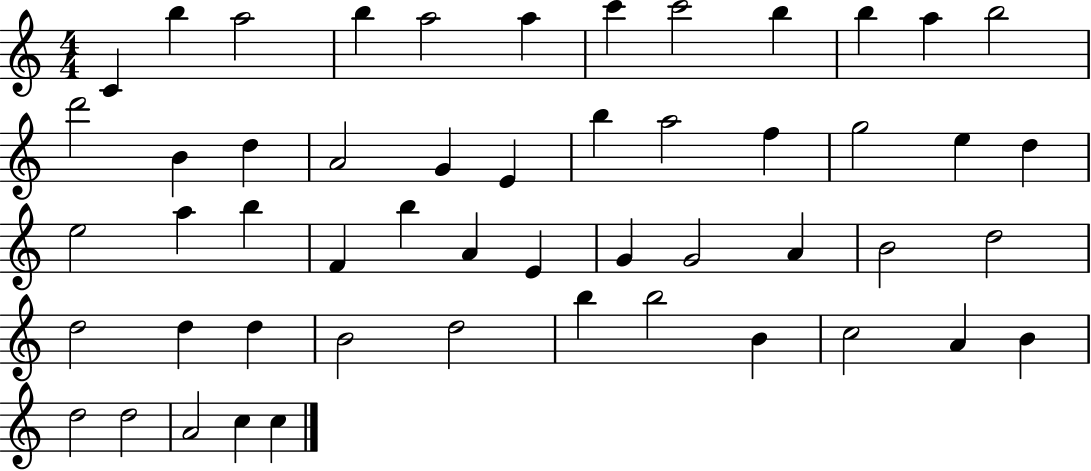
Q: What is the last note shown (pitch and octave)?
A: C5